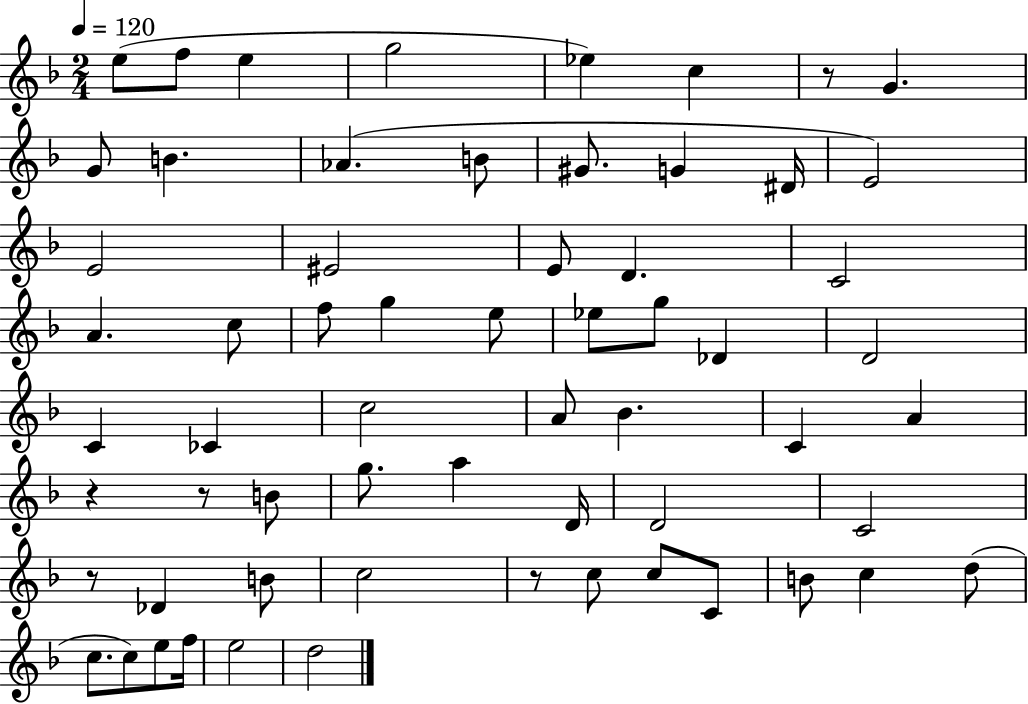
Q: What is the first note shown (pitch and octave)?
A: E5